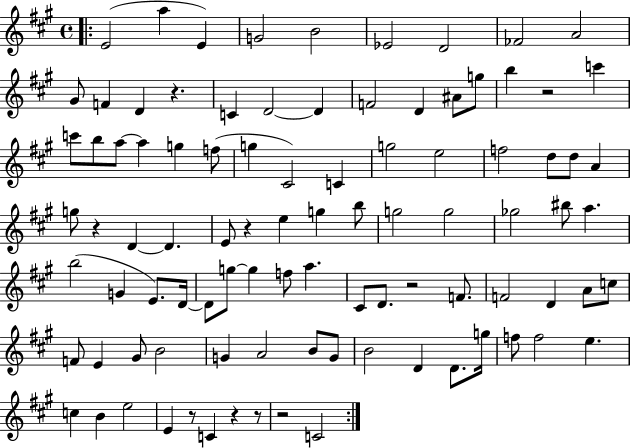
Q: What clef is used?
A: treble